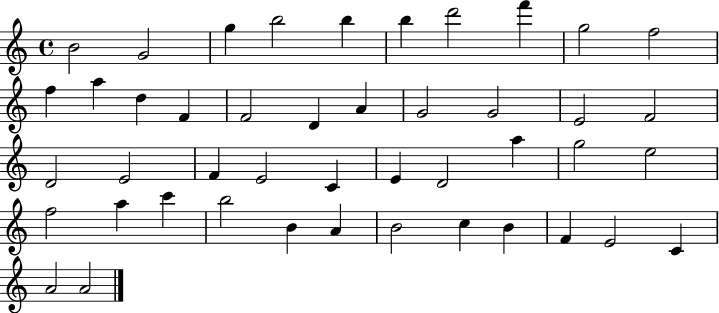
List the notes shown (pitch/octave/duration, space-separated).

B4/h G4/h G5/q B5/h B5/q B5/q D6/h F6/q G5/h F5/h F5/q A5/q D5/q F4/q F4/h D4/q A4/q G4/h G4/h E4/h F4/h D4/h E4/h F4/q E4/h C4/q E4/q D4/h A5/q G5/h E5/h F5/h A5/q C6/q B5/h B4/q A4/q B4/h C5/q B4/q F4/q E4/h C4/q A4/h A4/h